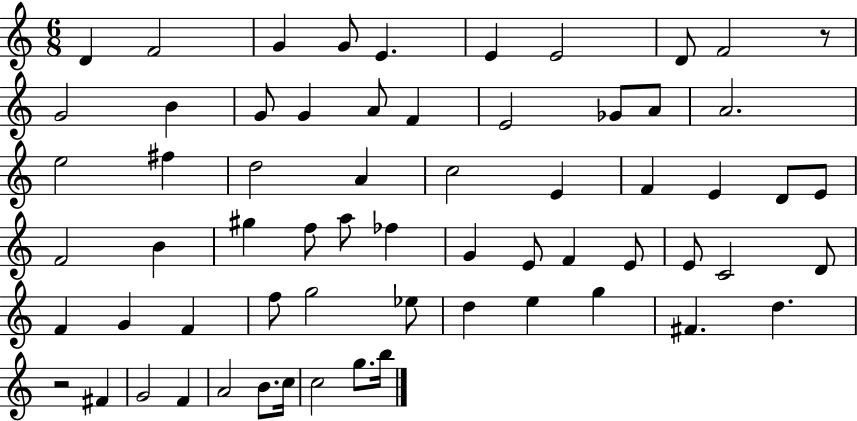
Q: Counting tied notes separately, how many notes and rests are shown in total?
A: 64